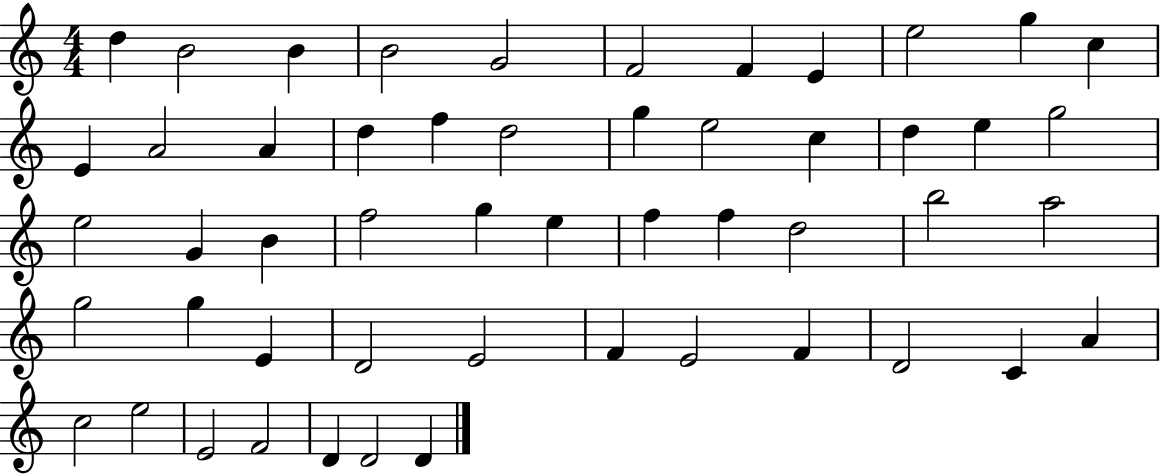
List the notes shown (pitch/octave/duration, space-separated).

D5/q B4/h B4/q B4/h G4/h F4/h F4/q E4/q E5/h G5/q C5/q E4/q A4/h A4/q D5/q F5/q D5/h G5/q E5/h C5/q D5/q E5/q G5/h E5/h G4/q B4/q F5/h G5/q E5/q F5/q F5/q D5/h B5/h A5/h G5/h G5/q E4/q D4/h E4/h F4/q E4/h F4/q D4/h C4/q A4/q C5/h E5/h E4/h F4/h D4/q D4/h D4/q